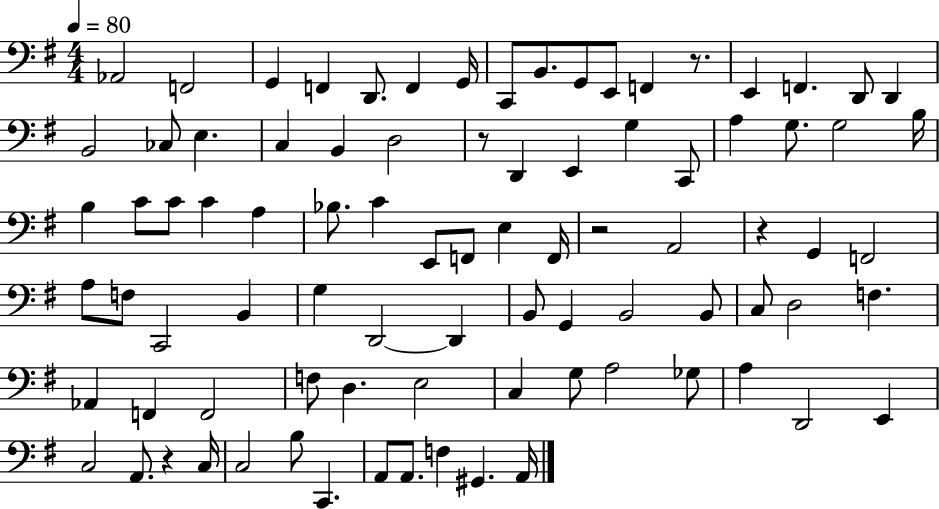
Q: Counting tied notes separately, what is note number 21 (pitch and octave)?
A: B2